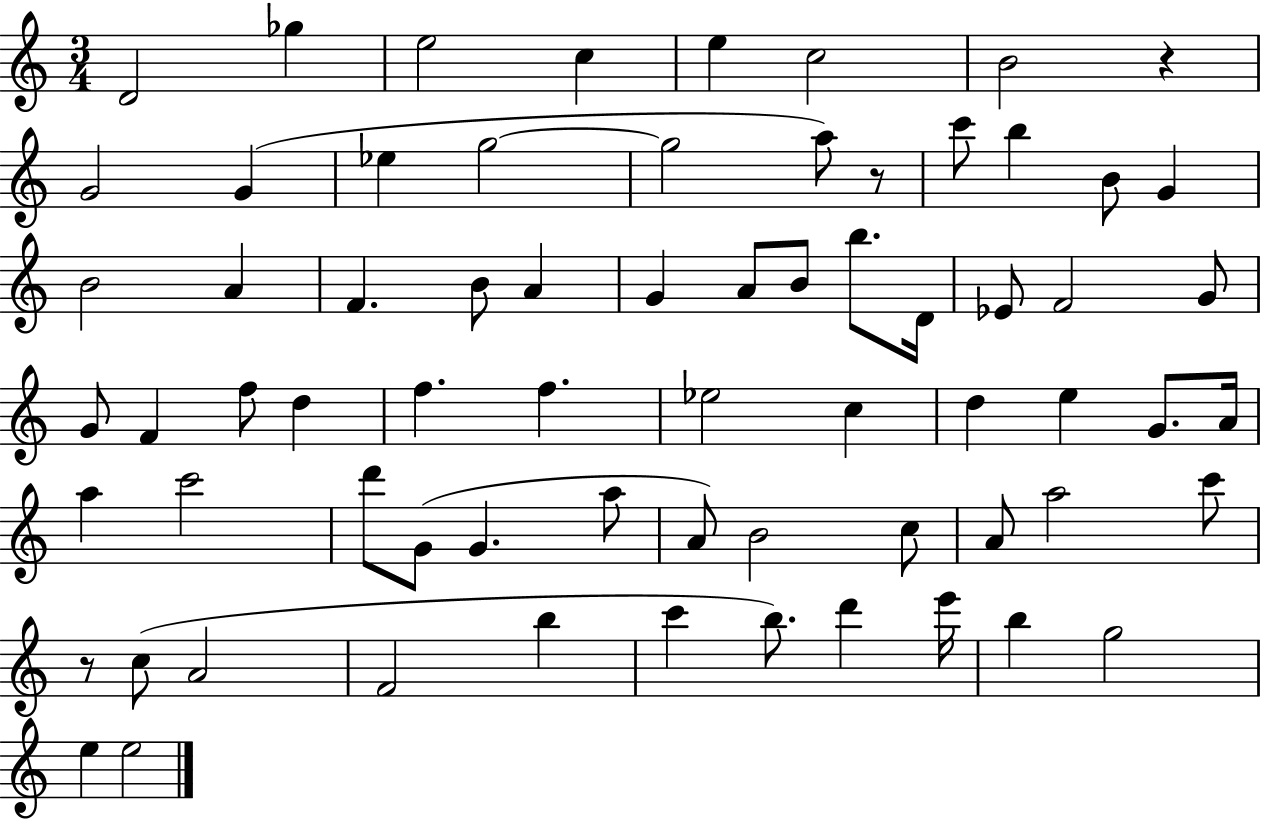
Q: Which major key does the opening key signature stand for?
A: C major